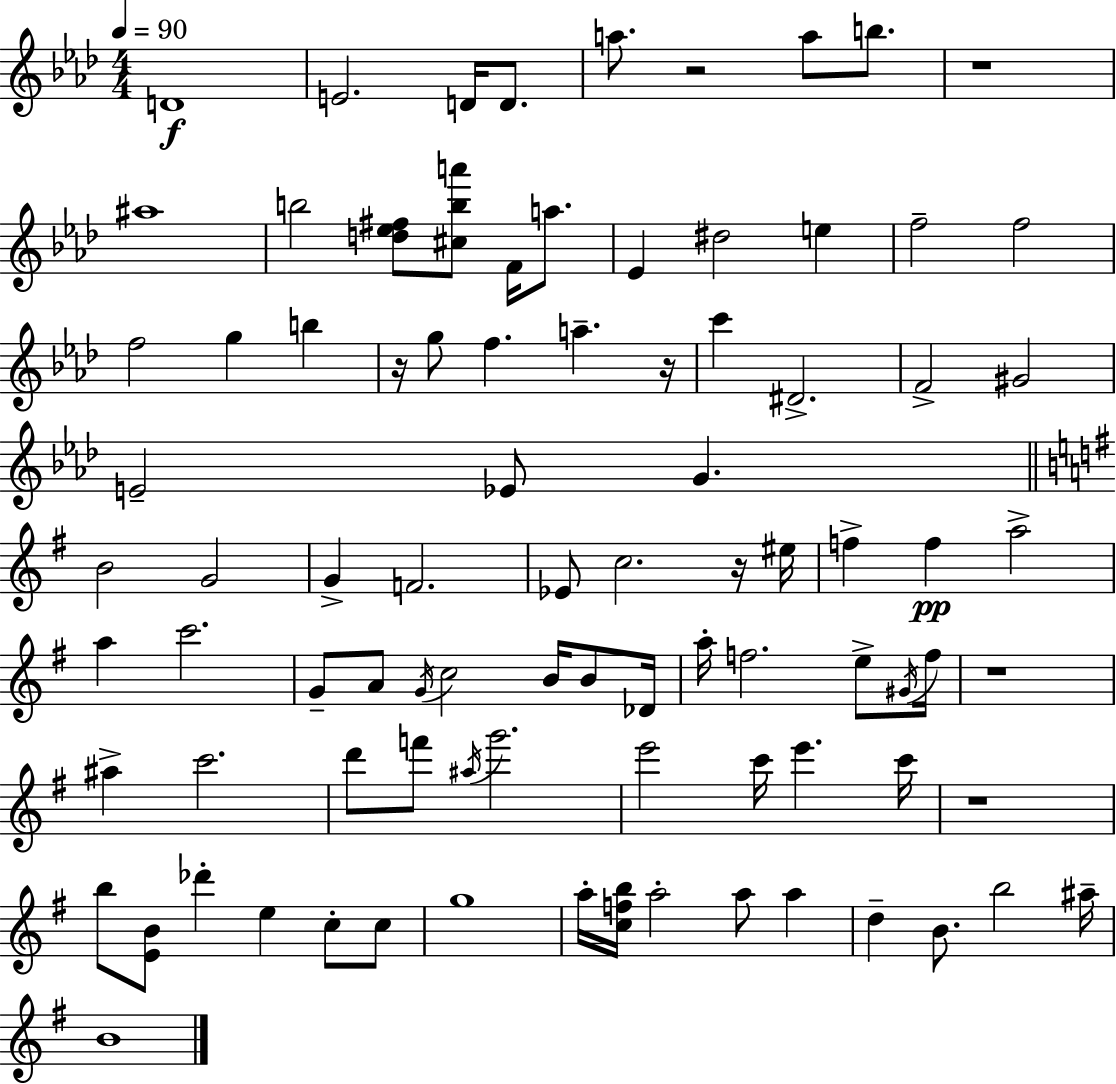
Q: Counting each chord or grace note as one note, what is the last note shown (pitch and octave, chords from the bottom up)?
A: B4